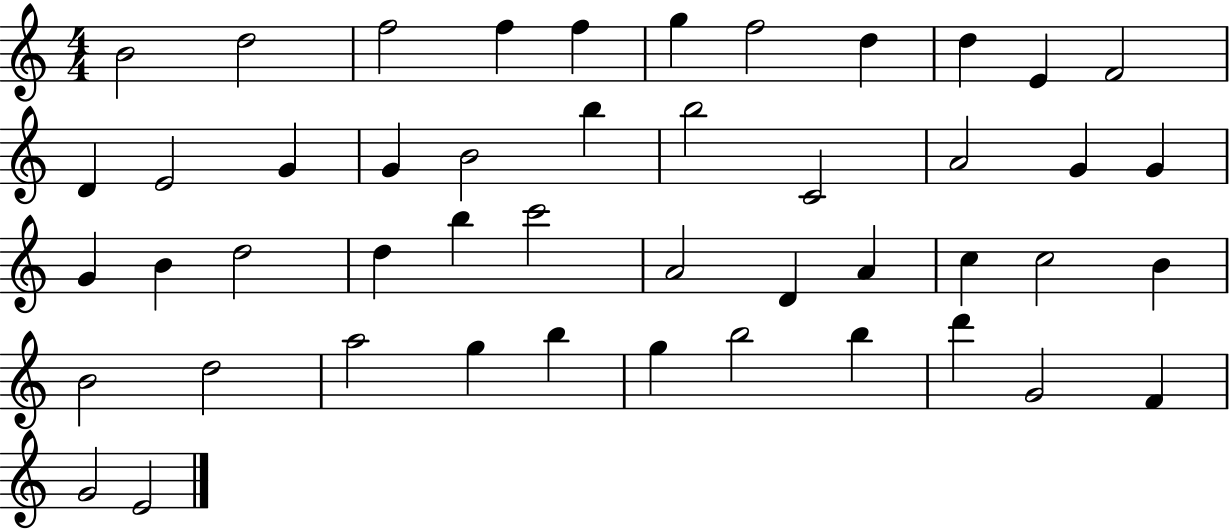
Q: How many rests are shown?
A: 0